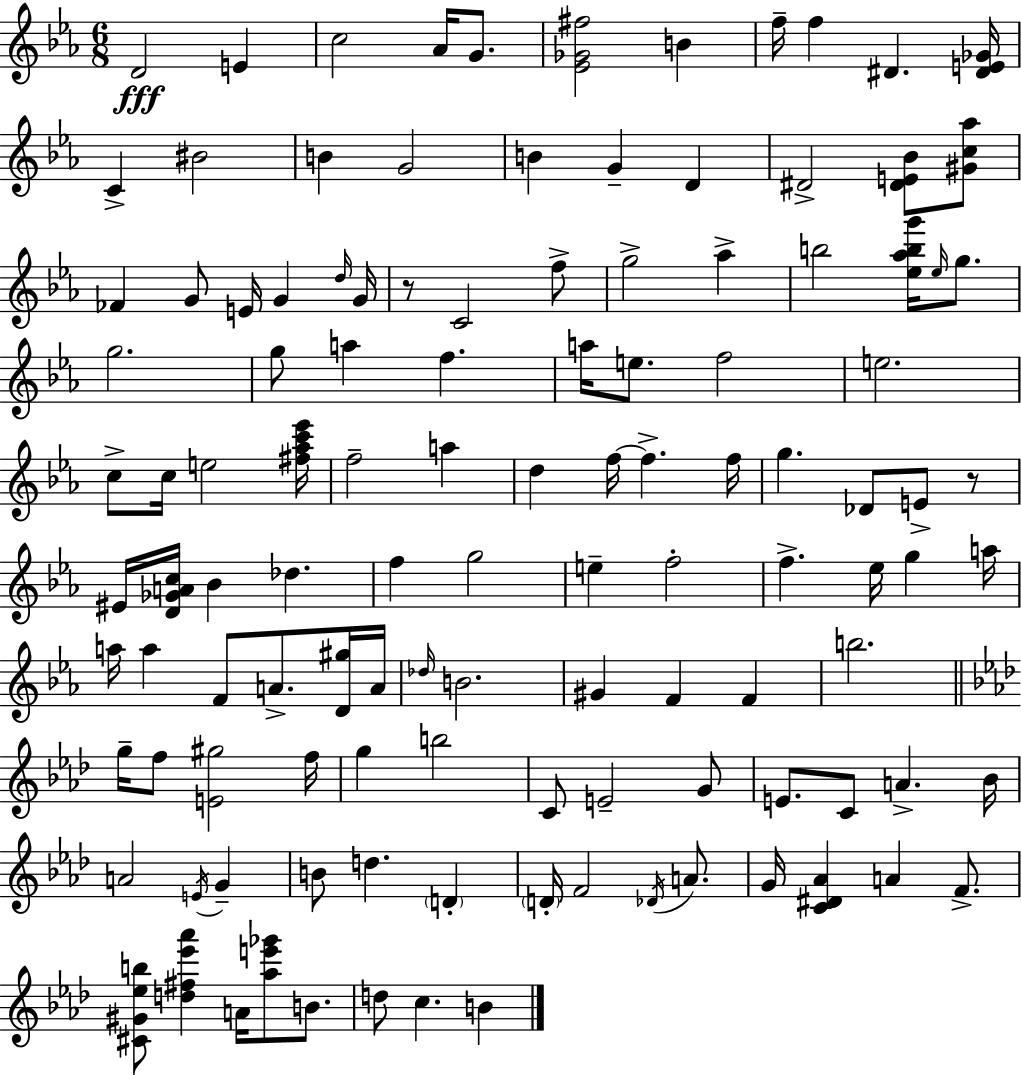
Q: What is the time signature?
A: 6/8